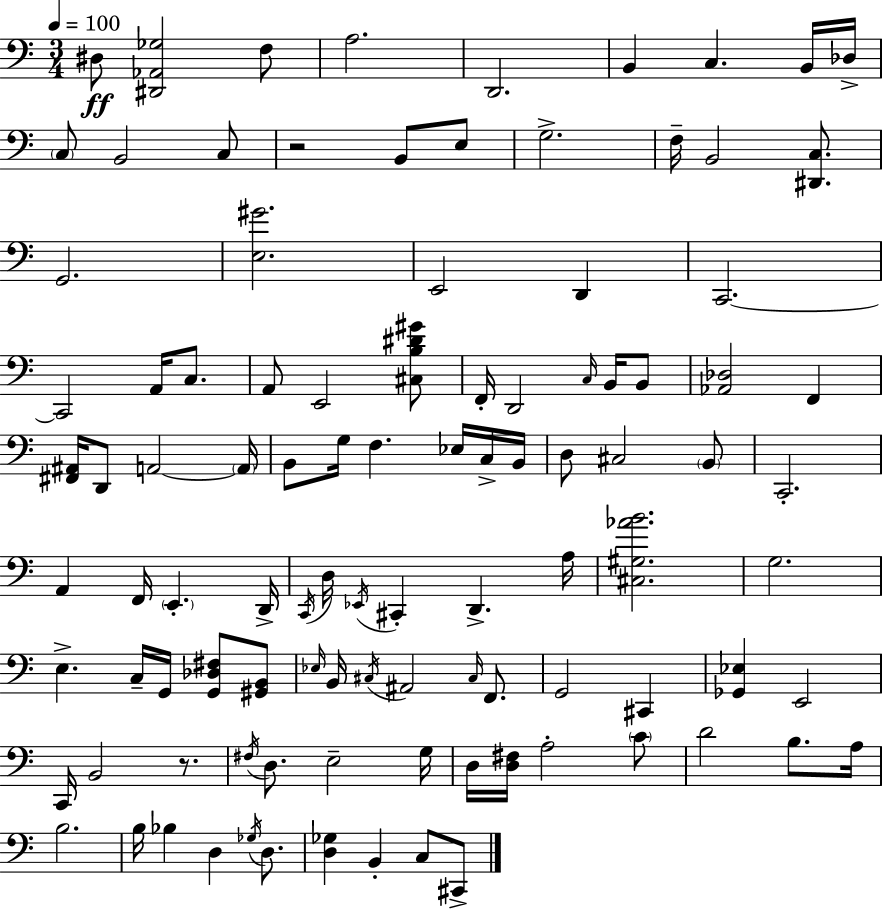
D#3/e [D#2,Ab2,Gb3]/h F3/e A3/h. D2/h. B2/q C3/q. B2/s Db3/s C3/e B2/h C3/e R/h B2/e E3/e G3/h. F3/s B2/h [D#2,C3]/e. G2/h. [E3,G#4]/h. E2/h D2/q C2/h. C2/h A2/s C3/e. A2/e E2/h [C#3,B3,D#4,G#4]/e F2/s D2/h {C3/s} B2/s B2/e [Ab2,Db3]/h F2/q [F#2,A#2]/s D2/e A2/h A2/s B2/e G3/s F3/q. Eb3/s C3/s B2/s D3/e C#3/h B2/e C2/h. A2/q F2/s E2/q. D2/s {C2/s} D3/s {Eb2/s} C#2/q D2/q. A3/s [C#3,G#3,Ab4,B4]/h. G3/h. E3/q. C3/s G2/s [G2,Db3,F#3]/e [G#2,B2]/e {Eb3/s} B2/s {C#3/s} A#2/h {C#3/s} F2/e. G2/h C#2/q [Gb2,Eb3]/q E2/h C2/s B2/h R/e. {F#3/s} D3/e. E3/h G3/s D3/s [D3,F#3]/s A3/h C4/e D4/h B3/e. A3/s B3/h. B3/s Bb3/q D3/q {Gb3/s} D3/e. [D3,Gb3]/q B2/q C3/e C#2/e